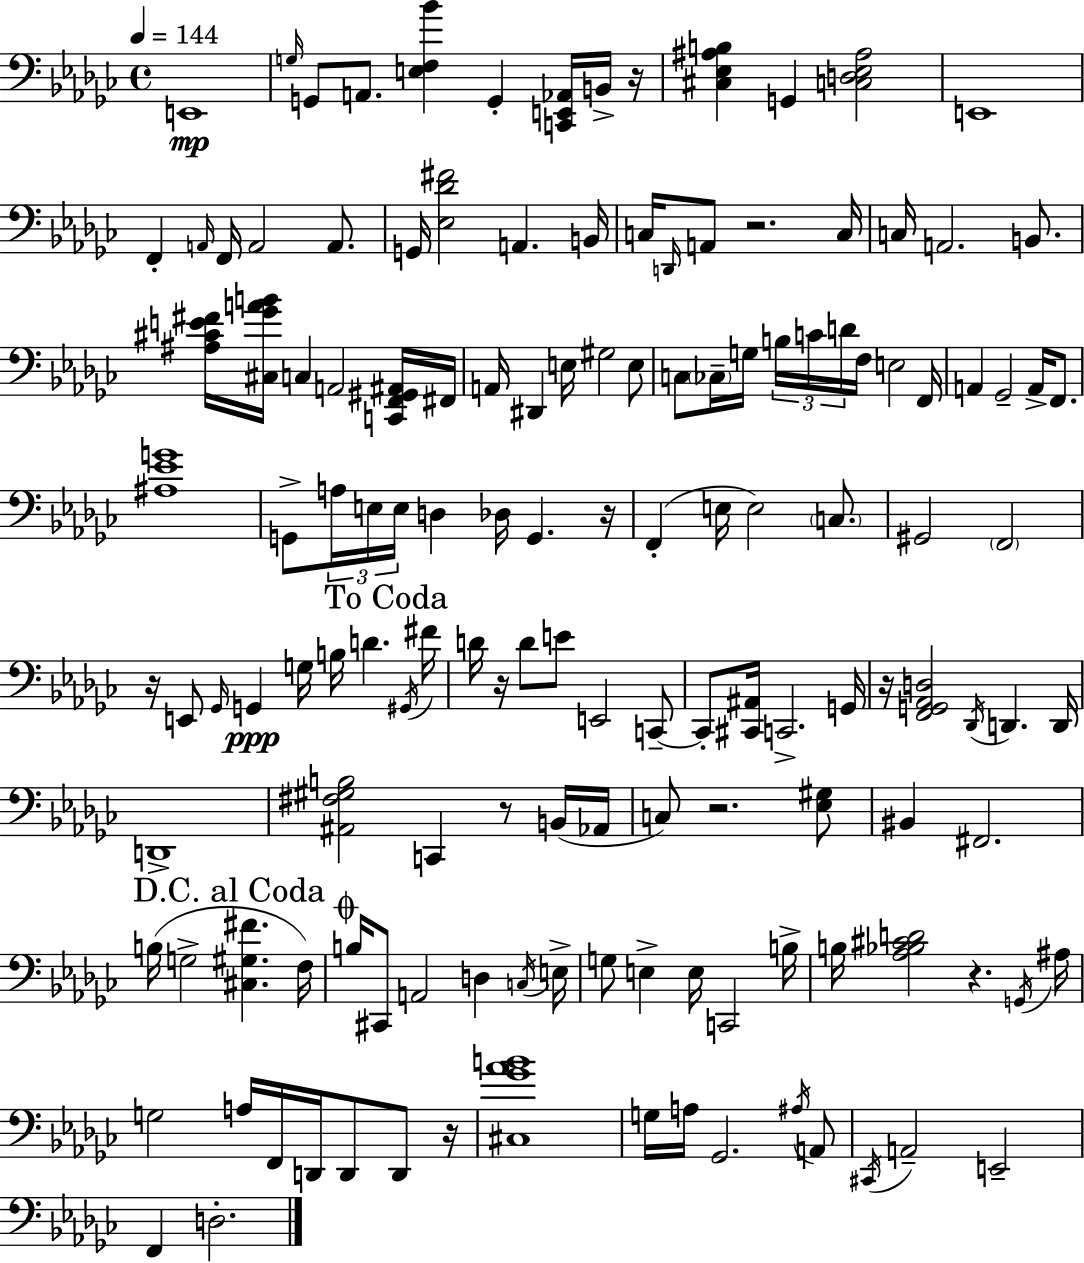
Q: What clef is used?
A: bass